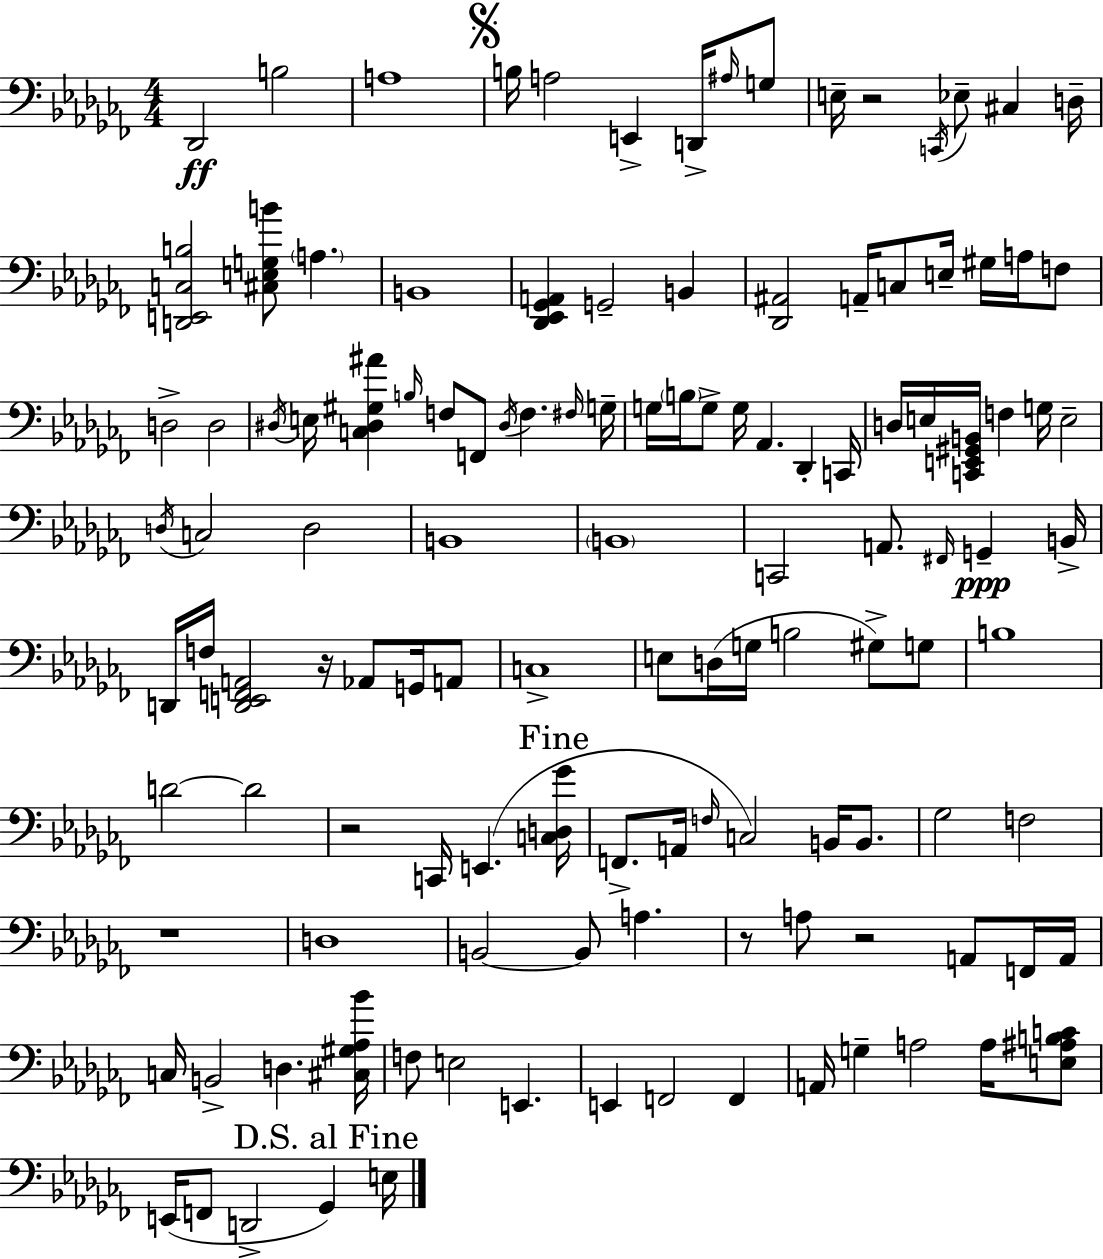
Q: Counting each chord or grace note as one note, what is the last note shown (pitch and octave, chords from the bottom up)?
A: E3